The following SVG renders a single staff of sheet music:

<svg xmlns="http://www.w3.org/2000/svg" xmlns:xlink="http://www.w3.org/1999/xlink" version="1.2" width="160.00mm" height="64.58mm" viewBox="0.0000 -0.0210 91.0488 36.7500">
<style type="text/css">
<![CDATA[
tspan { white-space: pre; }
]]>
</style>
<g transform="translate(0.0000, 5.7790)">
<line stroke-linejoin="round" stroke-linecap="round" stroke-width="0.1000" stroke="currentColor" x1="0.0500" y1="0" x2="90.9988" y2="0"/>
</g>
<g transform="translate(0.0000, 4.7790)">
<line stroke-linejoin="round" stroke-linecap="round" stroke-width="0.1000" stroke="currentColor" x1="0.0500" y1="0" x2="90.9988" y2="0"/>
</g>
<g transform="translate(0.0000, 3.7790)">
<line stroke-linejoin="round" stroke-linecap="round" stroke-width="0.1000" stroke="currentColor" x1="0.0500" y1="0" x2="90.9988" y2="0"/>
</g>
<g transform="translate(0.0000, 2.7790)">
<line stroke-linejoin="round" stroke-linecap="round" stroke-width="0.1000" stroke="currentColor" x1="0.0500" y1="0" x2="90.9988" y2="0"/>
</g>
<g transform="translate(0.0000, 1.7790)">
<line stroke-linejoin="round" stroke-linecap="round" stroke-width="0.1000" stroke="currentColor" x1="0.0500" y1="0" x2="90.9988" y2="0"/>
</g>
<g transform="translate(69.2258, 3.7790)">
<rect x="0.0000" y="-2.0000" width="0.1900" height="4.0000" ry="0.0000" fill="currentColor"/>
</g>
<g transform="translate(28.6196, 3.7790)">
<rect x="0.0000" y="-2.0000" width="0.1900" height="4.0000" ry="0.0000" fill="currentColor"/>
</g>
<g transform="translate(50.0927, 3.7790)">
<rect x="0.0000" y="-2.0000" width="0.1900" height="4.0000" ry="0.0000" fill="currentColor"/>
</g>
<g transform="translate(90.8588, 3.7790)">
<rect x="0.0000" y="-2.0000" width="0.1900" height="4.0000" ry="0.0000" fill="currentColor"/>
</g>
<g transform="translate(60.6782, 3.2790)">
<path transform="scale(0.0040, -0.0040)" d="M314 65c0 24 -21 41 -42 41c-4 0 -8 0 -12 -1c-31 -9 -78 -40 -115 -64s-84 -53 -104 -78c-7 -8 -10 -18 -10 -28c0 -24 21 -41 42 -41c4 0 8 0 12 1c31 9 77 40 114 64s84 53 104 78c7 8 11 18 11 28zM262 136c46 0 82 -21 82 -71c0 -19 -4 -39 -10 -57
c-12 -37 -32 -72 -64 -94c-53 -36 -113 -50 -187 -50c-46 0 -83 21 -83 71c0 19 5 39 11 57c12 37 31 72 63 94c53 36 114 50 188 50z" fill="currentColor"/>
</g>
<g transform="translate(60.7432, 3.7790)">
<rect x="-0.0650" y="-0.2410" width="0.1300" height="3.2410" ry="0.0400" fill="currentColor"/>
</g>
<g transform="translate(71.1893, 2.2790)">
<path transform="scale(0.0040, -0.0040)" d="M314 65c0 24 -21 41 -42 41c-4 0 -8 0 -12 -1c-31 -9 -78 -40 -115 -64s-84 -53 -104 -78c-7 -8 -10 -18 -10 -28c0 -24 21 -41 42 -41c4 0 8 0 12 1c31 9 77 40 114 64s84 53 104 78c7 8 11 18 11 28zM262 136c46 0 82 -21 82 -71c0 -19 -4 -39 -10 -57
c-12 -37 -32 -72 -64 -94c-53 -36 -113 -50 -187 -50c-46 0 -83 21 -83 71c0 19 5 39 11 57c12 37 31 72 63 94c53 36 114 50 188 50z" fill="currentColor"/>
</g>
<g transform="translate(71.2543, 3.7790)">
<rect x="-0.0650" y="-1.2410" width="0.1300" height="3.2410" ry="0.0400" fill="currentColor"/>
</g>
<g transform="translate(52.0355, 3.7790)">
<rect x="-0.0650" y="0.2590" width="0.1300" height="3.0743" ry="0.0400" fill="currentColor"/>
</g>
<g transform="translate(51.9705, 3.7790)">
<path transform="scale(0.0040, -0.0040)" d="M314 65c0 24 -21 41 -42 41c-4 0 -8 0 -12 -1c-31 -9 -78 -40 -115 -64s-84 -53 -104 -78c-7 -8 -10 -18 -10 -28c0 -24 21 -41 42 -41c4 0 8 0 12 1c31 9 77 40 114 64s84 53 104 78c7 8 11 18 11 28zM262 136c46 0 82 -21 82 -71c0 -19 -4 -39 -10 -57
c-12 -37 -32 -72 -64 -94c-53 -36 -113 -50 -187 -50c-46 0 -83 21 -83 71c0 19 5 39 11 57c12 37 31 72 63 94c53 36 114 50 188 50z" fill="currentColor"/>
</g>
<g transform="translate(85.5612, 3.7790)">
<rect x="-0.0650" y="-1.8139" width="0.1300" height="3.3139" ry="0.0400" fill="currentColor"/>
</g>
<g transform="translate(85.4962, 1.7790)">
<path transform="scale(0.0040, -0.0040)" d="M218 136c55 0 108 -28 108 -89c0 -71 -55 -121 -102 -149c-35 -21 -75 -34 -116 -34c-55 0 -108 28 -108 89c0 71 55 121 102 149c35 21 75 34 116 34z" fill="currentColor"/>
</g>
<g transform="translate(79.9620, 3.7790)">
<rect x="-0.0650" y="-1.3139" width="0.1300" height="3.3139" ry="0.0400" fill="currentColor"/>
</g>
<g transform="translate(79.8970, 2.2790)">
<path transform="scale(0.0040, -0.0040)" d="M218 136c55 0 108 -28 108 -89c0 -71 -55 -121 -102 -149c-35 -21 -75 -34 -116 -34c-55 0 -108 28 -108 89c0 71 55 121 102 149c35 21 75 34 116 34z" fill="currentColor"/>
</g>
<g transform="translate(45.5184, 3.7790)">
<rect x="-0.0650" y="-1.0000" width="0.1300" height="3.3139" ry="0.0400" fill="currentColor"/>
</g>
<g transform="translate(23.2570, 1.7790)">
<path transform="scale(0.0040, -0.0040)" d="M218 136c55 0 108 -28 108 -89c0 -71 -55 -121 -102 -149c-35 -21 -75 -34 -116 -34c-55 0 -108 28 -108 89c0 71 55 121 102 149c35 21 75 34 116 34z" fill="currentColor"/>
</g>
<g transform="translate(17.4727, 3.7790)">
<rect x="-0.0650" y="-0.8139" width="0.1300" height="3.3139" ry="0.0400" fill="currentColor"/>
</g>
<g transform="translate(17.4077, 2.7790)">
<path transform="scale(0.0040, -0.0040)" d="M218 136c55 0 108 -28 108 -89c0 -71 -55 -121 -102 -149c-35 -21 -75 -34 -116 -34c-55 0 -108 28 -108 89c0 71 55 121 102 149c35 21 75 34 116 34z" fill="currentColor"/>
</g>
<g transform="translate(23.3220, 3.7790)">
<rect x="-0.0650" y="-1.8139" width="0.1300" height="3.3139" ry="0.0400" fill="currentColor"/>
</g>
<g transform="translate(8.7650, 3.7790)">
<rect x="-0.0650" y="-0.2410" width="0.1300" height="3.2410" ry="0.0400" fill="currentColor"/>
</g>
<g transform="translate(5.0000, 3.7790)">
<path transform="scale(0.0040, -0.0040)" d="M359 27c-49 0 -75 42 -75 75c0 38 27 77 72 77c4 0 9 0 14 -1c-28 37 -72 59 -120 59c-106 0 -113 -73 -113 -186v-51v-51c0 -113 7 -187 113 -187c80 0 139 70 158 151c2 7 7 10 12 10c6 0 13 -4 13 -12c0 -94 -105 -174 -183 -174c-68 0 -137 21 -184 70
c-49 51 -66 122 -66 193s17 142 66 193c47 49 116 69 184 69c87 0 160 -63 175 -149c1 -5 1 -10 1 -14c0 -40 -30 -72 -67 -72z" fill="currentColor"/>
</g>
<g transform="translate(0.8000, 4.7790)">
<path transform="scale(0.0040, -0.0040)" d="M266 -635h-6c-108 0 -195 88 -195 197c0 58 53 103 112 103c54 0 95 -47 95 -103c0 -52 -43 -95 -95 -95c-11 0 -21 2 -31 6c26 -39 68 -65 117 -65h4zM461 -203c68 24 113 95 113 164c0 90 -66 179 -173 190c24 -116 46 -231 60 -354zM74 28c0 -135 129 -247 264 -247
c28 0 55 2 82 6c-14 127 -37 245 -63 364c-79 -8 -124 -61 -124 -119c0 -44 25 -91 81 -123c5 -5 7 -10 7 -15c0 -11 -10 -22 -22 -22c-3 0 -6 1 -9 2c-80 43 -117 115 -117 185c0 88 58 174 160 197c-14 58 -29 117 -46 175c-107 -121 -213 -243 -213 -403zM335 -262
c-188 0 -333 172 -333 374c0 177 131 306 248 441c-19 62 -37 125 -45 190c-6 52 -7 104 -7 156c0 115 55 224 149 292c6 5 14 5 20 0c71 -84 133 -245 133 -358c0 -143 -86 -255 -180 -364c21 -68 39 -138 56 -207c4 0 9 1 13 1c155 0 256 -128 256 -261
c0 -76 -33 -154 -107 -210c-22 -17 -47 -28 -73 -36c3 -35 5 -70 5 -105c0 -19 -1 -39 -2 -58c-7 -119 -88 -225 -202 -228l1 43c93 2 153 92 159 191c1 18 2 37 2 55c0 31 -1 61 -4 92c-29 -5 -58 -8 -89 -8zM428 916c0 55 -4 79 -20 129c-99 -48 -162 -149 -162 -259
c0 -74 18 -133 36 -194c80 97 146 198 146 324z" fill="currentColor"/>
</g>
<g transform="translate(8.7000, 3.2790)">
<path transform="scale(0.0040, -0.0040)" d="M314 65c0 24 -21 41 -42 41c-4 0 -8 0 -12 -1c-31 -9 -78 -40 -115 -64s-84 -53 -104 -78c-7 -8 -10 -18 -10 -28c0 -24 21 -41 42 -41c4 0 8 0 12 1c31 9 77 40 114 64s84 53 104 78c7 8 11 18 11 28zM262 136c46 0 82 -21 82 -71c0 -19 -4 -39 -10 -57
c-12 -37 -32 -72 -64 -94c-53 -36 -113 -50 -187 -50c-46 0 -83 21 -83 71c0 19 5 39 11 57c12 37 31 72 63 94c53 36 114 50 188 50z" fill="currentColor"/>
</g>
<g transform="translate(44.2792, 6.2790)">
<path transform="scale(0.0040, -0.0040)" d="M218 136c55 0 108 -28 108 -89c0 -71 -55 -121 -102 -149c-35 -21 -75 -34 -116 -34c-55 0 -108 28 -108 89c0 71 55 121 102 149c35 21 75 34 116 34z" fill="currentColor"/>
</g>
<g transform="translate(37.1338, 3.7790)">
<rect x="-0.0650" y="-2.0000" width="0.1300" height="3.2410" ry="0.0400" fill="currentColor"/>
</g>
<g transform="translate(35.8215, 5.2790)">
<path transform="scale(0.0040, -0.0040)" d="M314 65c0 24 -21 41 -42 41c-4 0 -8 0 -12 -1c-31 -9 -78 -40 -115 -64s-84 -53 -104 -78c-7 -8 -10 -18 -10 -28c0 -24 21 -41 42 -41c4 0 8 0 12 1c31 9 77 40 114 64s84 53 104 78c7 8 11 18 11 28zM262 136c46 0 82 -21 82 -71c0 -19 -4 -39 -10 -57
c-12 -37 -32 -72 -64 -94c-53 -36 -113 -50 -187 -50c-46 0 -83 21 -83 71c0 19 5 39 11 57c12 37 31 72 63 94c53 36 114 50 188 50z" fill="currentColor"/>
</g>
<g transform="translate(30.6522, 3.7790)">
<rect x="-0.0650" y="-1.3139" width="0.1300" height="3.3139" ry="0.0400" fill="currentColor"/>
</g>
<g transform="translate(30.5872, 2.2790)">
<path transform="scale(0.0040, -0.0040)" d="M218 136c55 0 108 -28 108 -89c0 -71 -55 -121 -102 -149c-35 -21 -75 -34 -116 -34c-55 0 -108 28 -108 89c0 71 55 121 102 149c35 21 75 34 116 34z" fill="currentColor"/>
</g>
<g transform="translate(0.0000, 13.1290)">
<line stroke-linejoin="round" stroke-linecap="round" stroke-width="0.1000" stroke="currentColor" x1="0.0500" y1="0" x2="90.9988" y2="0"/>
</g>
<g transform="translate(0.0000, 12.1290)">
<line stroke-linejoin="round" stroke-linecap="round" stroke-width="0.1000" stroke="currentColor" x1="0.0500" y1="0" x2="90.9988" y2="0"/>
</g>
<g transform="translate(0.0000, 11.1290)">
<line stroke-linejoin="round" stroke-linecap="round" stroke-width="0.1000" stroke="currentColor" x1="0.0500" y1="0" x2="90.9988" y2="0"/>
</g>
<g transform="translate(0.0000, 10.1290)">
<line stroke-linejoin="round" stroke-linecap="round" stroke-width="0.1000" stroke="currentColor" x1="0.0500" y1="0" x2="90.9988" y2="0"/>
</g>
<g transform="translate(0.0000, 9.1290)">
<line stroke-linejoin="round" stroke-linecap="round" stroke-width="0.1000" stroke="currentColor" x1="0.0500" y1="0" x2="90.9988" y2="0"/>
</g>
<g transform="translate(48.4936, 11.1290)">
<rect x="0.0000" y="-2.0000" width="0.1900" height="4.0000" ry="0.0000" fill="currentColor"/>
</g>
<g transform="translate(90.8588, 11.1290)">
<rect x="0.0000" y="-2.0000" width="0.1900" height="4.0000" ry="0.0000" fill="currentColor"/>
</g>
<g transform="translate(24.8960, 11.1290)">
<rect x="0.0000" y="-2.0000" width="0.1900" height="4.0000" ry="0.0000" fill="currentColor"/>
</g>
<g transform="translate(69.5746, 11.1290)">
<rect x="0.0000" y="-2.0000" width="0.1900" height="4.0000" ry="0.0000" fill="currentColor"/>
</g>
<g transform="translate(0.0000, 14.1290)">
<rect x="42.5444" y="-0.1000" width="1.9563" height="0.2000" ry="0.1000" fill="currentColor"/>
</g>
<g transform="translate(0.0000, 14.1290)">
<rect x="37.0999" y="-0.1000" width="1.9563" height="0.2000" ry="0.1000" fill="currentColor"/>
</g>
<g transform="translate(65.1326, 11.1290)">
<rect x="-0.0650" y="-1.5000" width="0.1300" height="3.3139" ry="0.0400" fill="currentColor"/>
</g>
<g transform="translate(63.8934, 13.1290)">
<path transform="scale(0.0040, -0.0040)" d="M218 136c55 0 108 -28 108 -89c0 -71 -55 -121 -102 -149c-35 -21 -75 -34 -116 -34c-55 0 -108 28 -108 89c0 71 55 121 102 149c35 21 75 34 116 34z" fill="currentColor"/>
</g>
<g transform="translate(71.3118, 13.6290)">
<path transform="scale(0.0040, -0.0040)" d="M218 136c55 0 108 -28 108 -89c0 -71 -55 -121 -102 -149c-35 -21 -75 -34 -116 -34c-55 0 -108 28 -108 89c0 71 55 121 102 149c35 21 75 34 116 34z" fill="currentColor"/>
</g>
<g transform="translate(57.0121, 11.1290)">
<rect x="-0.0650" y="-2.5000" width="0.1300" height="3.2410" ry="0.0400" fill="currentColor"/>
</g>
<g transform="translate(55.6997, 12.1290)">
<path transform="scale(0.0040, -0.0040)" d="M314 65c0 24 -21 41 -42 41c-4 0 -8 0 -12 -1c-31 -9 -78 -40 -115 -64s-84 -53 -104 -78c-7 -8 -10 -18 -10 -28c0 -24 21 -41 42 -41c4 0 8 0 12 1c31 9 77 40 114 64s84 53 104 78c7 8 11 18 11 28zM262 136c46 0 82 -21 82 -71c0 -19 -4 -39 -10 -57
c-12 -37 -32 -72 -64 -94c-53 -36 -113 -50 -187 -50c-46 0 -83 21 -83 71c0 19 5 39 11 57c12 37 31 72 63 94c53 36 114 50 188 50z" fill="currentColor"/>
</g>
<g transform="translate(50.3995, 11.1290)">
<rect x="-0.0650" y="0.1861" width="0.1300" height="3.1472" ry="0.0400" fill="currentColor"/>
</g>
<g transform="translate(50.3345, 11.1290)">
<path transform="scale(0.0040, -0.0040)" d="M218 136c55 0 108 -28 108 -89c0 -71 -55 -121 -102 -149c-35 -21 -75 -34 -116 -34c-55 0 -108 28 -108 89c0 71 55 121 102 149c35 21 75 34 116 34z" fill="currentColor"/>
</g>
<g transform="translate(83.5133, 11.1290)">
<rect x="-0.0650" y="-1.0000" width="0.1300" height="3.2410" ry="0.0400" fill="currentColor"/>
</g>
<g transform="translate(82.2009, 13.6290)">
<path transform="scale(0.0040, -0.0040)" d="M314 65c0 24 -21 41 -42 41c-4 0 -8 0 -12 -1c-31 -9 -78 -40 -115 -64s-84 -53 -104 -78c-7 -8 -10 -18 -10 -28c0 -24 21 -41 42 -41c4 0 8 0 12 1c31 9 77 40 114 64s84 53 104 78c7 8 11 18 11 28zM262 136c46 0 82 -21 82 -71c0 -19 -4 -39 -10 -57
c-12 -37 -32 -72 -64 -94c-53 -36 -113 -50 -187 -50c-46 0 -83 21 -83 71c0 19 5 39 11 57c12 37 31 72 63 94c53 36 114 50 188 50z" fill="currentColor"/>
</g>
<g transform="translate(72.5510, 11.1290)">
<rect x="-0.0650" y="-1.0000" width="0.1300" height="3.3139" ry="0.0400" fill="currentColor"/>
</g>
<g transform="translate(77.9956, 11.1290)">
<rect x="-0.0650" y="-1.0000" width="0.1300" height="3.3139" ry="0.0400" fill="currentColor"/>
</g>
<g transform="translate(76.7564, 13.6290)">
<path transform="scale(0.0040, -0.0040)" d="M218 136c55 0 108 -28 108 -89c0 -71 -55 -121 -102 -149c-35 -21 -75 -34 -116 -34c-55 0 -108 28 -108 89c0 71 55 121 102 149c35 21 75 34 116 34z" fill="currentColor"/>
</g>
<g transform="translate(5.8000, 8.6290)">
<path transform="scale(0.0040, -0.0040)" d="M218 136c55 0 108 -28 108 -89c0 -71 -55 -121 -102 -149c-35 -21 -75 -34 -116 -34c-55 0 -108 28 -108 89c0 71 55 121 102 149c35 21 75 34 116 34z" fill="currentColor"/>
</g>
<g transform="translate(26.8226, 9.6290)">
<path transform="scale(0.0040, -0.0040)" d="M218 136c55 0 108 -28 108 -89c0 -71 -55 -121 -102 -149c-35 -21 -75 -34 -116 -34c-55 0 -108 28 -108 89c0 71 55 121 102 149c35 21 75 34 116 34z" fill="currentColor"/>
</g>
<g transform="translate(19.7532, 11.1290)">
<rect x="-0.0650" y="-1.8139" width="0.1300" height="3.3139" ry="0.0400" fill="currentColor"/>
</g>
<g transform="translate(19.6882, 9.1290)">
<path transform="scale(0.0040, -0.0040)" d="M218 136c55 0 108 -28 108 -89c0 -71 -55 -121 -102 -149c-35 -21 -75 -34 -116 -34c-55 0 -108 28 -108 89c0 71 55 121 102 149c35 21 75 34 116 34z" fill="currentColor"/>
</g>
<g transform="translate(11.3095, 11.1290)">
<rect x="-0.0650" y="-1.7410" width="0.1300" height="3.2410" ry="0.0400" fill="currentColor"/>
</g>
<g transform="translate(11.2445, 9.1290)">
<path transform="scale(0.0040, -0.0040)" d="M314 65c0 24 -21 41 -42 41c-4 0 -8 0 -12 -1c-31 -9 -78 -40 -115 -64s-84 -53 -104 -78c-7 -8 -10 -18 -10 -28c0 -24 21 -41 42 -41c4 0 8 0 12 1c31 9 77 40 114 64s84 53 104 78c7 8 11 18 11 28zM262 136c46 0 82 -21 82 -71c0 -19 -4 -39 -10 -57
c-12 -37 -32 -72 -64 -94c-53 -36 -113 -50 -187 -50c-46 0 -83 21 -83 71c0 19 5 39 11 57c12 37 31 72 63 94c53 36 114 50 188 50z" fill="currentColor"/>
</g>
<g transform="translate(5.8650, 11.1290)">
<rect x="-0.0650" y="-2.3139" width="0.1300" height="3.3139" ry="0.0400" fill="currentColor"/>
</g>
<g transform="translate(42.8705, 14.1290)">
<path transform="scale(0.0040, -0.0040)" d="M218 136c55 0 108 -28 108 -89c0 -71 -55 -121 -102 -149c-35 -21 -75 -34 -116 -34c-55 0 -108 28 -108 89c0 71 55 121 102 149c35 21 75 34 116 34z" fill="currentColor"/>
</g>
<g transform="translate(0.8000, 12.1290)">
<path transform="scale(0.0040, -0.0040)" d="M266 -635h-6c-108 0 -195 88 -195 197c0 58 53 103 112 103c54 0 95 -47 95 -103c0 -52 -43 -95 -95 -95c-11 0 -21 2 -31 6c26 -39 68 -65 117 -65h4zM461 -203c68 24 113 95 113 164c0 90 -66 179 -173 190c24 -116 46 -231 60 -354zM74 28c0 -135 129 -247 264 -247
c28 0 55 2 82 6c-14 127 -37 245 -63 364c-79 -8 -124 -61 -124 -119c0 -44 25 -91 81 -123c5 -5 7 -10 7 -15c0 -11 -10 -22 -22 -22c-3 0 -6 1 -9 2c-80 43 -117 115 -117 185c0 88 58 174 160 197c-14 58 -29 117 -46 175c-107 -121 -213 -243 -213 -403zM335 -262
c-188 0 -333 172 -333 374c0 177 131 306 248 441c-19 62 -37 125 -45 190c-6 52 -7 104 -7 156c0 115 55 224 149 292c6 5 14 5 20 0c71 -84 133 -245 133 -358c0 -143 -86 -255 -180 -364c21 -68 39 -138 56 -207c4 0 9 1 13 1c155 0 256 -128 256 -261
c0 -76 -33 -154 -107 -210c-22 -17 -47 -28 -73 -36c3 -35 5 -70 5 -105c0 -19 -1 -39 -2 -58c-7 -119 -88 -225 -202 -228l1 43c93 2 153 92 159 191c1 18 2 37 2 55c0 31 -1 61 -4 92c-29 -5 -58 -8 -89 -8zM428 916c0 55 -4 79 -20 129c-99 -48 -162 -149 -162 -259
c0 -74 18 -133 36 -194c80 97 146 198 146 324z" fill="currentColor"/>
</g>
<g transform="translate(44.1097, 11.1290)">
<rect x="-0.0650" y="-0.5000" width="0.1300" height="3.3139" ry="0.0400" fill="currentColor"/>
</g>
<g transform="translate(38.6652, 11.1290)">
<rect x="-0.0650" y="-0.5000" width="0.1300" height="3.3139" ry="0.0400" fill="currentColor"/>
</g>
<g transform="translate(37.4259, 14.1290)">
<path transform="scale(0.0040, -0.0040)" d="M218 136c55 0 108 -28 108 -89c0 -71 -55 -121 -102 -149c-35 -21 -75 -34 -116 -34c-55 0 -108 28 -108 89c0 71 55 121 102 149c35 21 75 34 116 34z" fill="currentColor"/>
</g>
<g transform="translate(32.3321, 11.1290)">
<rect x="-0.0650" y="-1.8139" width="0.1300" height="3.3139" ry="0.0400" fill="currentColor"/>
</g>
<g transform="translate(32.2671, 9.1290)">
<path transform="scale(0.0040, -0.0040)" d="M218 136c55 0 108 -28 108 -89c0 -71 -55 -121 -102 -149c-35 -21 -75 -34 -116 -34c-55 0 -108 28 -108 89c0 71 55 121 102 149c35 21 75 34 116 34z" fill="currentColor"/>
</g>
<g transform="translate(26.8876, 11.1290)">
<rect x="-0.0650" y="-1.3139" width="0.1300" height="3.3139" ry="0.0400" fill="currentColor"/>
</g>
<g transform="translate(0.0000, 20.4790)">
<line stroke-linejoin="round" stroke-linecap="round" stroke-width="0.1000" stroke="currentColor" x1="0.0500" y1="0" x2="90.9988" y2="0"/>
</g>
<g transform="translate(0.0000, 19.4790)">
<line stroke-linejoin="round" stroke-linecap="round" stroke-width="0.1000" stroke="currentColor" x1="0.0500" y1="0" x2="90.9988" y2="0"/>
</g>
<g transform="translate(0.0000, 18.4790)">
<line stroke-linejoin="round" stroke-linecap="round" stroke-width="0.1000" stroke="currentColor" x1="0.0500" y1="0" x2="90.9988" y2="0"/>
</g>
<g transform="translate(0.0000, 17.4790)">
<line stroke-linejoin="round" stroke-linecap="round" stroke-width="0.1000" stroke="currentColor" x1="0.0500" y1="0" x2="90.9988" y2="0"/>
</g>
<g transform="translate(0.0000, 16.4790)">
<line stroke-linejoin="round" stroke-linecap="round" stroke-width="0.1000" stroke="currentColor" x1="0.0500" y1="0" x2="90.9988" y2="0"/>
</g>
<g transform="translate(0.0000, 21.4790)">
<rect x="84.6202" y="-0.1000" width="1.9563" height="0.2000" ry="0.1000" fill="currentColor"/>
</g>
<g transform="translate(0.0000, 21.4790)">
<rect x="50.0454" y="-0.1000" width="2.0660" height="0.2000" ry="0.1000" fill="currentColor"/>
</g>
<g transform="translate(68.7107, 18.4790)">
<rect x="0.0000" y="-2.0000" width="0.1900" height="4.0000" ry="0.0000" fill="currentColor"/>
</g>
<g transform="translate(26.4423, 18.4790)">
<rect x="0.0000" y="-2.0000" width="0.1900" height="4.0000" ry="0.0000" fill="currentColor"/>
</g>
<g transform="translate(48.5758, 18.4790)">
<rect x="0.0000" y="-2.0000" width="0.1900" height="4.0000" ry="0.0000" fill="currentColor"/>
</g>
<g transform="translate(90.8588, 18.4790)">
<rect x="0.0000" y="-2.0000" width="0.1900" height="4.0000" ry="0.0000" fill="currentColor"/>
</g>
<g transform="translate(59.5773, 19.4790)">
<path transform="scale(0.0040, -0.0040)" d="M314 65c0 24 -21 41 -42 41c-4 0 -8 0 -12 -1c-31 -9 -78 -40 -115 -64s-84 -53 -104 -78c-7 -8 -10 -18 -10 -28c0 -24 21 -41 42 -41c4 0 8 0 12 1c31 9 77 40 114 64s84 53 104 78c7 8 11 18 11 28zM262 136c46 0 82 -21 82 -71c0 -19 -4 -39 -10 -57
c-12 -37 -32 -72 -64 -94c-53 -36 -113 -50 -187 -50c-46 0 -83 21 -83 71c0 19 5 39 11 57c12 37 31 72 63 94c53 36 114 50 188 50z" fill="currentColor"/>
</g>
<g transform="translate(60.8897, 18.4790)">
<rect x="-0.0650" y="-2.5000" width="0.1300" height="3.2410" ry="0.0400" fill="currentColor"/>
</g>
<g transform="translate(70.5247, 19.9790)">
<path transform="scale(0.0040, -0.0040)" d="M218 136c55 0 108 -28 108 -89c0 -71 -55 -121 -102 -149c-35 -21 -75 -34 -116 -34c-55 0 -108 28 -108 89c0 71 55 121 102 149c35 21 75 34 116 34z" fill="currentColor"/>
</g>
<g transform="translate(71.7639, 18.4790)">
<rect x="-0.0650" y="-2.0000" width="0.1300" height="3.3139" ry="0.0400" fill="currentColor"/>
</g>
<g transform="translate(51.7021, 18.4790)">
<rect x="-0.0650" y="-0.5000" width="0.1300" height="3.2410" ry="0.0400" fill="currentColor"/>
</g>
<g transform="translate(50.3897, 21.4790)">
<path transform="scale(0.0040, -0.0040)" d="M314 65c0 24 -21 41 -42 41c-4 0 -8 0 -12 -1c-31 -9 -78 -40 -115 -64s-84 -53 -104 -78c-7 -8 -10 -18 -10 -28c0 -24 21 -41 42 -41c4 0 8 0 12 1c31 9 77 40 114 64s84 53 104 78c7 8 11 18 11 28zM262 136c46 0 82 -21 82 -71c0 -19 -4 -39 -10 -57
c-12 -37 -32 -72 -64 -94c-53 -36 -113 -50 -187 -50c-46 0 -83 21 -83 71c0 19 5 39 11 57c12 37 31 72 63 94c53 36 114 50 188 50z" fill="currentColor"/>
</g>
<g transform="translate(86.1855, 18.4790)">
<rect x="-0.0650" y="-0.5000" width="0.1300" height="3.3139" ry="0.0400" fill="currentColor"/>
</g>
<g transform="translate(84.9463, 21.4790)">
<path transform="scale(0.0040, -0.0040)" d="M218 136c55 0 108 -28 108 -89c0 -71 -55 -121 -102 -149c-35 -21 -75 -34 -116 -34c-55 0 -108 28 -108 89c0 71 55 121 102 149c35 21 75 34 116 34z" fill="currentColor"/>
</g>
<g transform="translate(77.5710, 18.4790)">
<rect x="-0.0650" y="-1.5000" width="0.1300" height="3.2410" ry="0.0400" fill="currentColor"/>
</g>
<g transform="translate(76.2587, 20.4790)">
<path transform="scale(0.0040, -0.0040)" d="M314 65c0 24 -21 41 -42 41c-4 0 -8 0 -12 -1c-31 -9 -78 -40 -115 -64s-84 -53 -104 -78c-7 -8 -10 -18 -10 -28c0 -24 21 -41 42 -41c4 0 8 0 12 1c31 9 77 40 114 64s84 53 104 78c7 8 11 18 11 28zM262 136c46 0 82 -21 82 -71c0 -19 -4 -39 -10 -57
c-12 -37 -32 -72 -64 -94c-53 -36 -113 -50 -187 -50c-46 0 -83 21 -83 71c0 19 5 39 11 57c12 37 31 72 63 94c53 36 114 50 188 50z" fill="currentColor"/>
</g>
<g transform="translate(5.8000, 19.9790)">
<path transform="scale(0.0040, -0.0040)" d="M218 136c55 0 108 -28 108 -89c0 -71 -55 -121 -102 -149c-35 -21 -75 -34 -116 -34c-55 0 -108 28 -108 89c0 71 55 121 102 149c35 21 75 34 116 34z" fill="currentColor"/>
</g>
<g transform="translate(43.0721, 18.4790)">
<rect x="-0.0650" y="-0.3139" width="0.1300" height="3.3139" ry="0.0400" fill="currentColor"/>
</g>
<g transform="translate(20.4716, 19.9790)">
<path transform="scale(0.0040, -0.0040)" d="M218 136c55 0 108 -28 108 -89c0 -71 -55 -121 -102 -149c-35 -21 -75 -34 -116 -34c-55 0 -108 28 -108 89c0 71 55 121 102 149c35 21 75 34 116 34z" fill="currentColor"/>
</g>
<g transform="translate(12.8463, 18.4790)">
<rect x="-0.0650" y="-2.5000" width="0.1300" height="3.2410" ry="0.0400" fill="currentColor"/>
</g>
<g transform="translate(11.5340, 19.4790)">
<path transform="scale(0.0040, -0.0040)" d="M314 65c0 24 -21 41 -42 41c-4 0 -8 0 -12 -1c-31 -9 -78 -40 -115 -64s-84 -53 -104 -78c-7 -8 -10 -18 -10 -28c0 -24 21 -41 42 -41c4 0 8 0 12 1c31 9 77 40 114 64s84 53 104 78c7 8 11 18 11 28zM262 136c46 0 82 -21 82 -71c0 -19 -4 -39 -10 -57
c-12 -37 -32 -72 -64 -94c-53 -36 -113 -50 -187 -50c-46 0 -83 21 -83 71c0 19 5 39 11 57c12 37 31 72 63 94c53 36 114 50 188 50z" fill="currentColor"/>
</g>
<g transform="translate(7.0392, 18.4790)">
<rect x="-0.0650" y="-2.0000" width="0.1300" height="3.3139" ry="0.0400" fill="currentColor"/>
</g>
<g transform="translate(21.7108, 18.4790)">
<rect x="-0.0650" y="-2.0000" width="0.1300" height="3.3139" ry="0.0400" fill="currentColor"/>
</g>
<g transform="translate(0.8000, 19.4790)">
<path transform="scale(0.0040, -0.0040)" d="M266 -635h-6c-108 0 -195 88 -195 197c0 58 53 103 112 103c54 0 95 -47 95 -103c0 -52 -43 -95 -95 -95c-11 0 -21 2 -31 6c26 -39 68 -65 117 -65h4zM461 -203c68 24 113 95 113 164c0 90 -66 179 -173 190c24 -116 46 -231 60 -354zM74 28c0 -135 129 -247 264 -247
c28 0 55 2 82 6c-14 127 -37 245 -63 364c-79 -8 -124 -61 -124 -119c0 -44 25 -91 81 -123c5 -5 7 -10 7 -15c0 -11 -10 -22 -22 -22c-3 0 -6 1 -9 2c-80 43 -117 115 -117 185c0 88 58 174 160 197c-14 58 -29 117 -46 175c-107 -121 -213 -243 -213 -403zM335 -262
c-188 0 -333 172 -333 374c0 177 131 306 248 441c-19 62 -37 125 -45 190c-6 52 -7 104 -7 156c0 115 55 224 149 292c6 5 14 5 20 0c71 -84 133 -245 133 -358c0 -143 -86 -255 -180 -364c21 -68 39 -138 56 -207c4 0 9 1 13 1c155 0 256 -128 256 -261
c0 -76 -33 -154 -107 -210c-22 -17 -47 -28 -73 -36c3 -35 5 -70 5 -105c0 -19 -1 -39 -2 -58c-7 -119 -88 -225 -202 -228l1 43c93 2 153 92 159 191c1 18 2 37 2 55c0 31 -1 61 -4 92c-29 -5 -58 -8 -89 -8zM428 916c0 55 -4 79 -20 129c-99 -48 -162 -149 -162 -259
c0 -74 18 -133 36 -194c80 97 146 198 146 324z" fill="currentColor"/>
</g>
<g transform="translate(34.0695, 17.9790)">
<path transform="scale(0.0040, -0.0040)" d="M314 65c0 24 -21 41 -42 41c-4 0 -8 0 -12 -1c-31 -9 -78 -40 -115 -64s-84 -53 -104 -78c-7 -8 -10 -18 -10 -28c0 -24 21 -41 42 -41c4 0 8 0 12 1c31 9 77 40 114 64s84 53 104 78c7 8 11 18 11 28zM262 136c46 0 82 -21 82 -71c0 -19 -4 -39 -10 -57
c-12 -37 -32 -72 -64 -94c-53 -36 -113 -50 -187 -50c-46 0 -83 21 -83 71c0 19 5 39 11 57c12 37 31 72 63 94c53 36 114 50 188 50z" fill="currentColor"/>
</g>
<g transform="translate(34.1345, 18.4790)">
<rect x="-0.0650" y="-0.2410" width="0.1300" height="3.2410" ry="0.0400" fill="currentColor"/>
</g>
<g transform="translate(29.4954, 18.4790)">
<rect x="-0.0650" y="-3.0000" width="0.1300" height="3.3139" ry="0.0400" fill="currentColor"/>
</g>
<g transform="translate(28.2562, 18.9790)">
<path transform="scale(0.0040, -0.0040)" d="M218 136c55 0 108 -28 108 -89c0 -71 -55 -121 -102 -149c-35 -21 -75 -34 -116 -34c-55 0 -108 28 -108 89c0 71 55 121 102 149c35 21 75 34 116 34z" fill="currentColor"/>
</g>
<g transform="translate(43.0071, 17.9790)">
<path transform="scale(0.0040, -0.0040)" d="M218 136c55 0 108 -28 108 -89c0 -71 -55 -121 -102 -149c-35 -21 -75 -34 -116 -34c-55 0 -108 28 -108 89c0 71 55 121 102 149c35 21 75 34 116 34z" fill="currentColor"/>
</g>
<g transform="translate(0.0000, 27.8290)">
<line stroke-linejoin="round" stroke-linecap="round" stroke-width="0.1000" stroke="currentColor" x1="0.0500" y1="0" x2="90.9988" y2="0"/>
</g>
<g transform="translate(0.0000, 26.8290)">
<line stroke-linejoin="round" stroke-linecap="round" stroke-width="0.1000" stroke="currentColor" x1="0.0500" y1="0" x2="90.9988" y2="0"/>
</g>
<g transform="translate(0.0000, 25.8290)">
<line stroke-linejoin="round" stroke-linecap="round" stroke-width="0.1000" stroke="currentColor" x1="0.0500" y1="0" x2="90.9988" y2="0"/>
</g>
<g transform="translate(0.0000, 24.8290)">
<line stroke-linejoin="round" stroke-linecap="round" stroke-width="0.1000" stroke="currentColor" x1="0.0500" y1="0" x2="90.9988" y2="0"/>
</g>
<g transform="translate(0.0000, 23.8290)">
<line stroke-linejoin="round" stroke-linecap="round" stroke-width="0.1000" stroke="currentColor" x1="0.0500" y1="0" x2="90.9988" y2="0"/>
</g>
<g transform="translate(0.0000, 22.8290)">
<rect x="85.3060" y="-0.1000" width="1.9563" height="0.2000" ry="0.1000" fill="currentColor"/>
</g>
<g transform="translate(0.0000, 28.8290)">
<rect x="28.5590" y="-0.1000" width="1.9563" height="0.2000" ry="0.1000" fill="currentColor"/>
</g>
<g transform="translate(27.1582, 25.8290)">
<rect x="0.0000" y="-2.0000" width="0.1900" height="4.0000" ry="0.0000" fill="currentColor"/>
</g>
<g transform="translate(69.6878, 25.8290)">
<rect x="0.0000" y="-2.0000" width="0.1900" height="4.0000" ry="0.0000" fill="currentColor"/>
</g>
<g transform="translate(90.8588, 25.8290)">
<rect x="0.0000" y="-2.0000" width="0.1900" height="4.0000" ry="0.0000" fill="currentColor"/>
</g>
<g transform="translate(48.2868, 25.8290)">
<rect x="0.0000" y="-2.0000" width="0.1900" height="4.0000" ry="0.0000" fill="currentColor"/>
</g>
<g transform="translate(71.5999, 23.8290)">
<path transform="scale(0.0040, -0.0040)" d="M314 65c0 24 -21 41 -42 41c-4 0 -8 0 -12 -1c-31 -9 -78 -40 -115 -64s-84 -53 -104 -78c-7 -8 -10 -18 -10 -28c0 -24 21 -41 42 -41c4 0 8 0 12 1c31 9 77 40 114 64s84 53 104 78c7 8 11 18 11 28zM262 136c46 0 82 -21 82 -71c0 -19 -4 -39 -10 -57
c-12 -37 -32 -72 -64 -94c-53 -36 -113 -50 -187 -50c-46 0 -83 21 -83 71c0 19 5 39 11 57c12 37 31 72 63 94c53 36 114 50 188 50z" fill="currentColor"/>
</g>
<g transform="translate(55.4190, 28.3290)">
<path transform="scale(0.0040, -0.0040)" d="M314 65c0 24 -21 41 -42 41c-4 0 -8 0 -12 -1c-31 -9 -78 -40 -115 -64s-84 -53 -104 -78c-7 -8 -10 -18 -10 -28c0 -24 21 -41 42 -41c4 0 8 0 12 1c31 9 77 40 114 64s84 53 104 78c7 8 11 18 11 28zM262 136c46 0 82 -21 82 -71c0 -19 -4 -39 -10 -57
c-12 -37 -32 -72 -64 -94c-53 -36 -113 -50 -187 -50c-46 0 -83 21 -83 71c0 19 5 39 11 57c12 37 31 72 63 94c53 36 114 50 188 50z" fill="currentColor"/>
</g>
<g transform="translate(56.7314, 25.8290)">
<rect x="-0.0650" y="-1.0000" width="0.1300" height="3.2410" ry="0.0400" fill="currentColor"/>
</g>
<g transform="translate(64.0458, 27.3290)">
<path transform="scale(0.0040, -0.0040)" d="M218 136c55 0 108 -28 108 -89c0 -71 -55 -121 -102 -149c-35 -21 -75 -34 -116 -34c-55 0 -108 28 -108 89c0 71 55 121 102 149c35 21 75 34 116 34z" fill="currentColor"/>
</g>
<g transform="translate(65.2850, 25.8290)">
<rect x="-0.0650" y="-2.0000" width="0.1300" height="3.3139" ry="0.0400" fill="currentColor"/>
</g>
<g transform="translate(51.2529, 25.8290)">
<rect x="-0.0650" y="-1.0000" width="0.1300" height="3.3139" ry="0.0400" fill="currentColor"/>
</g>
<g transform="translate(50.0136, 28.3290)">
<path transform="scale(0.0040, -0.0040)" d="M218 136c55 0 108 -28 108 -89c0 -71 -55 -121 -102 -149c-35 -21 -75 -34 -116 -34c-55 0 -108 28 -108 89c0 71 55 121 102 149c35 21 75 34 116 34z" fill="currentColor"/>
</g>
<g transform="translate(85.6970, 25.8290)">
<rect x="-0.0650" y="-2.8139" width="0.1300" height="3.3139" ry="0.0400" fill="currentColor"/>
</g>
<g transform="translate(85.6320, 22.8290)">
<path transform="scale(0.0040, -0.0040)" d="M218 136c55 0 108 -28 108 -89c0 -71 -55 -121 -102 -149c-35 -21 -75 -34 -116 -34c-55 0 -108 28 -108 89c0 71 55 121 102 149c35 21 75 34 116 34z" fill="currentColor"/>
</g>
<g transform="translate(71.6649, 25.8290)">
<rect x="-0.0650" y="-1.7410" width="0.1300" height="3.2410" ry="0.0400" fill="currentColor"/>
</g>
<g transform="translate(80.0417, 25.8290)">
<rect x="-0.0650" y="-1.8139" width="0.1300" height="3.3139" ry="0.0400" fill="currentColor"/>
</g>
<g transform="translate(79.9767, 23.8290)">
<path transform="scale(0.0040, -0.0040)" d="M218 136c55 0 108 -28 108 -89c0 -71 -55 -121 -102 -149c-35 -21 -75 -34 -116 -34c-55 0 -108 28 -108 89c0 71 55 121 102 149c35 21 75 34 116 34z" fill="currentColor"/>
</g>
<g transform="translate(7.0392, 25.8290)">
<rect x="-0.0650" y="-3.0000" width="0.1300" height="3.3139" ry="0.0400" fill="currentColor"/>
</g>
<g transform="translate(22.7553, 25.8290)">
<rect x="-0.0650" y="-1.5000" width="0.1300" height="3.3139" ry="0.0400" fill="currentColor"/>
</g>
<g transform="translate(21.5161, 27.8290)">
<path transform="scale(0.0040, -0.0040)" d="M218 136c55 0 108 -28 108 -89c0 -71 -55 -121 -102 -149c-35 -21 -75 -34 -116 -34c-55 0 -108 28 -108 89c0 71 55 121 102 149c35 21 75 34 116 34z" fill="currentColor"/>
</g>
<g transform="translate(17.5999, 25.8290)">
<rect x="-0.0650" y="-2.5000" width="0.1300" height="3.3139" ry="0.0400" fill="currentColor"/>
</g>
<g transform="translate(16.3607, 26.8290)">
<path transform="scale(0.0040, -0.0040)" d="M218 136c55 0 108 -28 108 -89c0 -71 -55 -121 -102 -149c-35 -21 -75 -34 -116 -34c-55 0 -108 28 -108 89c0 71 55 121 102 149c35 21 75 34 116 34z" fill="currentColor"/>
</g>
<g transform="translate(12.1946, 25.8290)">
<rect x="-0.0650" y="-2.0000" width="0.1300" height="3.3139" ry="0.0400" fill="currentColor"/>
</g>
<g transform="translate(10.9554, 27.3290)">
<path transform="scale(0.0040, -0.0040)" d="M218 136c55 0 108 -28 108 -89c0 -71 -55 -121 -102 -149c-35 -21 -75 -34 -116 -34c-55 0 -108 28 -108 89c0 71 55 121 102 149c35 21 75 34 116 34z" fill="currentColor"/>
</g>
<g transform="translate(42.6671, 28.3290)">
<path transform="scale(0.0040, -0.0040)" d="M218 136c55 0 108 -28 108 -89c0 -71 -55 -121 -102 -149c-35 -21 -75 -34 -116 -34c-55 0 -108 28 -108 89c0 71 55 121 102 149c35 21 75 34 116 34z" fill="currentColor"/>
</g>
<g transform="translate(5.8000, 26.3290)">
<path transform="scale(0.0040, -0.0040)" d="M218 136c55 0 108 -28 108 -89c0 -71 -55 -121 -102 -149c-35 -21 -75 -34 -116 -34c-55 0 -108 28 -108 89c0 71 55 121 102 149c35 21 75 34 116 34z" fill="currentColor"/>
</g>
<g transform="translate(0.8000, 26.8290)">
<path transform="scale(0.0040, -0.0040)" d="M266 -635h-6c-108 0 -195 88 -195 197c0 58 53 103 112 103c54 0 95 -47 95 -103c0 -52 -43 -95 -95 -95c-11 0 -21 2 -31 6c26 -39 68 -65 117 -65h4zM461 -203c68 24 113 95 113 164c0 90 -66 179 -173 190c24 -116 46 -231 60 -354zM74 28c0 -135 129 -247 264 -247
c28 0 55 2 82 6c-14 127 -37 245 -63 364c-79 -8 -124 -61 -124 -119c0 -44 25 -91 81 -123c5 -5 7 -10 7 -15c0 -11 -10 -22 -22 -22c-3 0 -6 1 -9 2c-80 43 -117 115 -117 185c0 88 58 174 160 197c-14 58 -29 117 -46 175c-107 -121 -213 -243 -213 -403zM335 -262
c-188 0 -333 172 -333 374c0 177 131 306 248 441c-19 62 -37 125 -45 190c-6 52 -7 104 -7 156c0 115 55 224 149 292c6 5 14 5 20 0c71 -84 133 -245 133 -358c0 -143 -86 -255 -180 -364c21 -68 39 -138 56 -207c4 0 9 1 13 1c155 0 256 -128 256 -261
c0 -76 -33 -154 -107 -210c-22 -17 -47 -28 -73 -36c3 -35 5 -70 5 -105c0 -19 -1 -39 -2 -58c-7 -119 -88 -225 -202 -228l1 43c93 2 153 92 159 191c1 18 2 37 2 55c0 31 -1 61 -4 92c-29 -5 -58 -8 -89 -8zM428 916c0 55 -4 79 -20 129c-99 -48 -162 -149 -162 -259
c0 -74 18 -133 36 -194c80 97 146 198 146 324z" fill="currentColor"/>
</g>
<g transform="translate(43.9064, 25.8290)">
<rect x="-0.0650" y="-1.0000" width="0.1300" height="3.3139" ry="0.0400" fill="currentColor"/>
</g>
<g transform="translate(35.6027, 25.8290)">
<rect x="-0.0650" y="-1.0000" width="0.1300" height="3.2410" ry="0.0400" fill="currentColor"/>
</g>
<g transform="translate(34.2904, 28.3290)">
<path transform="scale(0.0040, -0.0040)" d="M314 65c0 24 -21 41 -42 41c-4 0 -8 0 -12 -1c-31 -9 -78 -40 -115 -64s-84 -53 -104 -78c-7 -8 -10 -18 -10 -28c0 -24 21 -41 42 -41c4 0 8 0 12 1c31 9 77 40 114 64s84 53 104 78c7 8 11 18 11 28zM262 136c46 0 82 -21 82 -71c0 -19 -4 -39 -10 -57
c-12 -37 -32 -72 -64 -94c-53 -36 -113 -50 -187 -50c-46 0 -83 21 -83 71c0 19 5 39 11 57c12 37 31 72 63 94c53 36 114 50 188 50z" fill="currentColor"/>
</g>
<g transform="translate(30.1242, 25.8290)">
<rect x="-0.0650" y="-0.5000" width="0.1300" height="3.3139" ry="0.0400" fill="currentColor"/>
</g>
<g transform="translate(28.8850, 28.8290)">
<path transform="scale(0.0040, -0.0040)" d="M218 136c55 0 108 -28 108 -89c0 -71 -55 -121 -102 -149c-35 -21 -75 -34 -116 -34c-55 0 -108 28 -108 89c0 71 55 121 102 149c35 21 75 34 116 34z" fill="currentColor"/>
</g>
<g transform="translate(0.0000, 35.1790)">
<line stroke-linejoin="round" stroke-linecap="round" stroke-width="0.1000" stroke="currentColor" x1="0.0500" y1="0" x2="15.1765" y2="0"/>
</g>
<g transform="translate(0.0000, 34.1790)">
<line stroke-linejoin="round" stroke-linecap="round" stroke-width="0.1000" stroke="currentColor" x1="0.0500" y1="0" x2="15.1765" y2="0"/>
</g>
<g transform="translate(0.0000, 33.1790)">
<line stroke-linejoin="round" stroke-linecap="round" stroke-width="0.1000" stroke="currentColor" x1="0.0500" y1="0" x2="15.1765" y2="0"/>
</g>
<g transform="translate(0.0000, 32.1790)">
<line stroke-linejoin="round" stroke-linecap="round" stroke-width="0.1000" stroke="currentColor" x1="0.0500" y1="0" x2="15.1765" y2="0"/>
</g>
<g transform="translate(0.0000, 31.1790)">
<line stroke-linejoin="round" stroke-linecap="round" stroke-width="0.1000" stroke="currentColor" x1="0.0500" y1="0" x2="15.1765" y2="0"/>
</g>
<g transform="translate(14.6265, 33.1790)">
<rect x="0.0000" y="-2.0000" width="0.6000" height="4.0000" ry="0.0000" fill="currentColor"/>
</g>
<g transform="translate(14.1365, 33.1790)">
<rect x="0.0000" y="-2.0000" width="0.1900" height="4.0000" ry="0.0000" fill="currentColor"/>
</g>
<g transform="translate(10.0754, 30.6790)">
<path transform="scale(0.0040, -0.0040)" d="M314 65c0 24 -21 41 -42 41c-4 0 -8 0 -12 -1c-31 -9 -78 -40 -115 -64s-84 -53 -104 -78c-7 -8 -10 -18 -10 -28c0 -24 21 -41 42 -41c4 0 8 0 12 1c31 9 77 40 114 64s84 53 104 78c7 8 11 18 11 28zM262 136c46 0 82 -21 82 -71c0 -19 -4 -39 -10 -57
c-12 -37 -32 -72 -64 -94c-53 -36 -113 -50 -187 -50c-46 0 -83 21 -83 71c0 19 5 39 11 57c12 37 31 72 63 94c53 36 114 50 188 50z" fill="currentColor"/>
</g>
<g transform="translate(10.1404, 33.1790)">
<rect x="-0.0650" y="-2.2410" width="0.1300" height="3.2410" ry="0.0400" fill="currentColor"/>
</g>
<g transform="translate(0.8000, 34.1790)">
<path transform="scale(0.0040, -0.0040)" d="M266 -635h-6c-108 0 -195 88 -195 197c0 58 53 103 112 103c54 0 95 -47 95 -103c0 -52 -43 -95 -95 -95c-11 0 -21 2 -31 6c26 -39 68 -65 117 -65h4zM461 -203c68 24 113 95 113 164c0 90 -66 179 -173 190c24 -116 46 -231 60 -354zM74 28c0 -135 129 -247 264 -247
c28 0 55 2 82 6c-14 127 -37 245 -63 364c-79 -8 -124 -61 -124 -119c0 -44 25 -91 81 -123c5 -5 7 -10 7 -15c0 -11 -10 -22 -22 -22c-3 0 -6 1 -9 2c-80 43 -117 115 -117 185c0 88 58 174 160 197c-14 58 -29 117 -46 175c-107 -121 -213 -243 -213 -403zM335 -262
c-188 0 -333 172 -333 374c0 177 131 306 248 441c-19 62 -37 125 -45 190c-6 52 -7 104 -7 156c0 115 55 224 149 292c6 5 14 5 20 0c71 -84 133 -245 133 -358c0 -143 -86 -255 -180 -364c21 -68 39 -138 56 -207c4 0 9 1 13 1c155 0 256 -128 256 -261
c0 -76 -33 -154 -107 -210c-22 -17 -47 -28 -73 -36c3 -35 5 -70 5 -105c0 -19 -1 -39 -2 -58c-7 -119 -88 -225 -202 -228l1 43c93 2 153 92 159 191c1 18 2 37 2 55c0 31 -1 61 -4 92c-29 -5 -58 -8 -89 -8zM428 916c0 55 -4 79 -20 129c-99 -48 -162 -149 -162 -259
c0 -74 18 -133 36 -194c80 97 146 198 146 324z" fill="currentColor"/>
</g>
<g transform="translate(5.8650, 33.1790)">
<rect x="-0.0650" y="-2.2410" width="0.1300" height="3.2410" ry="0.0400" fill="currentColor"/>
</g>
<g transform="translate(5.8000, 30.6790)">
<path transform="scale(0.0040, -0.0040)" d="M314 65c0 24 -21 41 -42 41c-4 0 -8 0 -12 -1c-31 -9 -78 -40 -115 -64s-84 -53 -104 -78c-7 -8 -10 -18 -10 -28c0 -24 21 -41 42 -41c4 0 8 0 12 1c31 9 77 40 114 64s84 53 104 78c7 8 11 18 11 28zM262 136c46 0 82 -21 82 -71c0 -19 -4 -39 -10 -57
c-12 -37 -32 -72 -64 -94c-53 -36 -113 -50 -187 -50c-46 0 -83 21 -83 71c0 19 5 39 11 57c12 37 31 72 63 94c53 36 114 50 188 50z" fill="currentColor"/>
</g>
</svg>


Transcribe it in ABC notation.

X:1
T:
M:C
L:1/8
K:C
c4 d2 f2 | e2 F4 D2 | B4 c4 | e4 e2 f2 |
g2 f4 f2 | e2 f2 C2 C2 | B2 G4 E2 | D2 D2 D4 |
F2 G4 F2 | A2 c4 c2 | C4 G4 | F2 E4 C2 |
A2 F2 G2 E2 | C2 D4 D2 | D2 D4 F2 | f4 f2 a2 |
g4 g4 |]